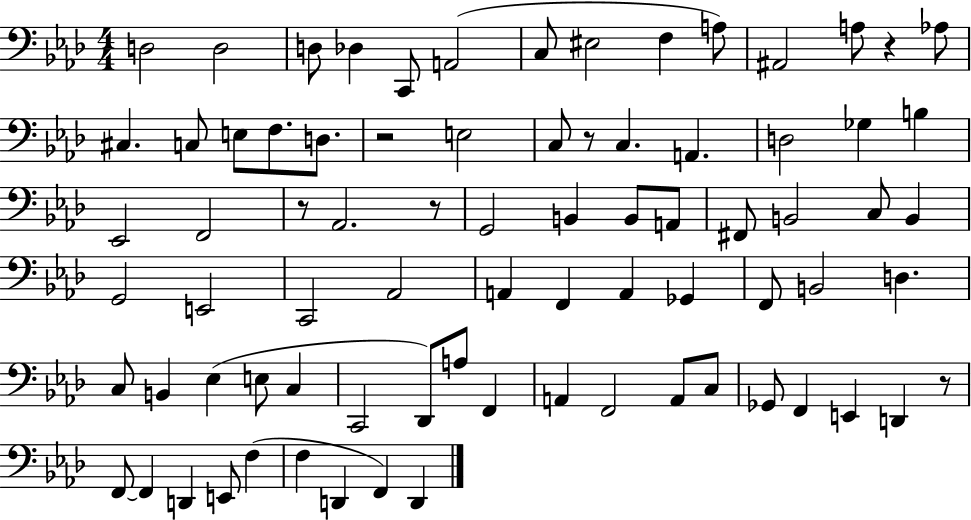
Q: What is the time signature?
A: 4/4